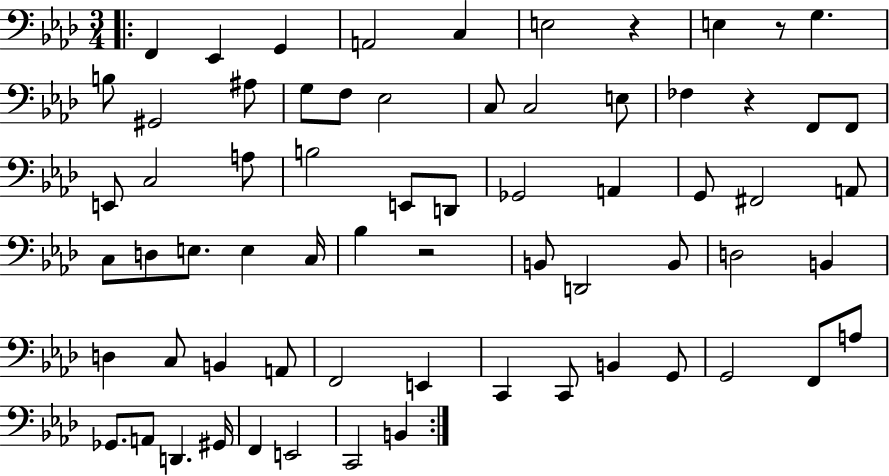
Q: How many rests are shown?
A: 4